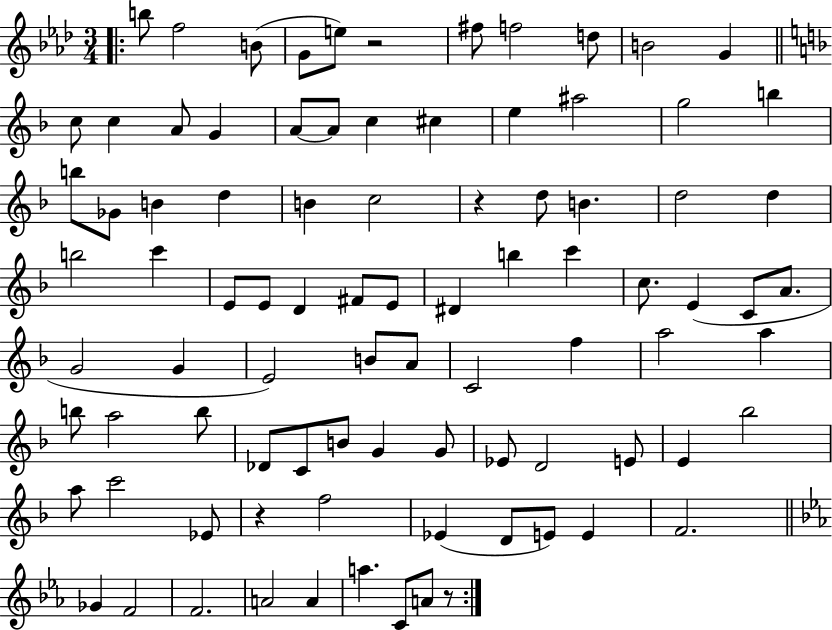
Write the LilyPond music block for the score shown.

{
  \clef treble
  \numericTimeSignature
  \time 3/4
  \key aes \major
  \repeat volta 2 { \bar ".|:" b''8 f''2 b'8( | g'8 e''8) r2 | fis''8 f''2 d''8 | b'2 g'4 | \break \bar "||" \break \key f \major c''8 c''4 a'8 g'4 | a'8~ a'8 c''4 cis''4 | e''4 ais''2 | g''2 b''4 | \break b''8 ges'8 b'4 d''4 | b'4 c''2 | r4 d''8 b'4. | d''2 d''4 | \break b''2 c'''4 | e'8 e'8 d'4 fis'8 e'8 | dis'4 b''4 c'''4 | c''8. e'4( c'8 a'8. | \break g'2 g'4 | e'2) b'8 a'8 | c'2 f''4 | a''2 a''4 | \break b''8 a''2 b''8 | des'8 c'8 b'8 g'4 g'8 | ees'8 d'2 e'8 | e'4 bes''2 | \break a''8 c'''2 ees'8 | r4 f''2 | ees'4( d'8 e'8) e'4 | f'2. | \break \bar "||" \break \key ees \major ges'4 f'2 | f'2. | a'2 a'4 | a''4. c'8 a'8 r8 | \break }
}